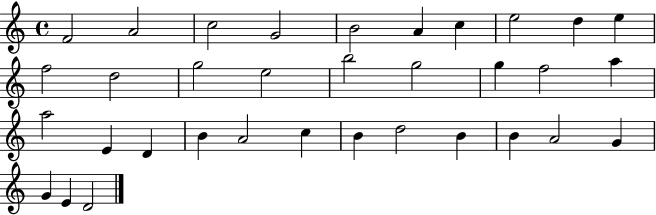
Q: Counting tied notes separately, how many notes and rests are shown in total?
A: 34